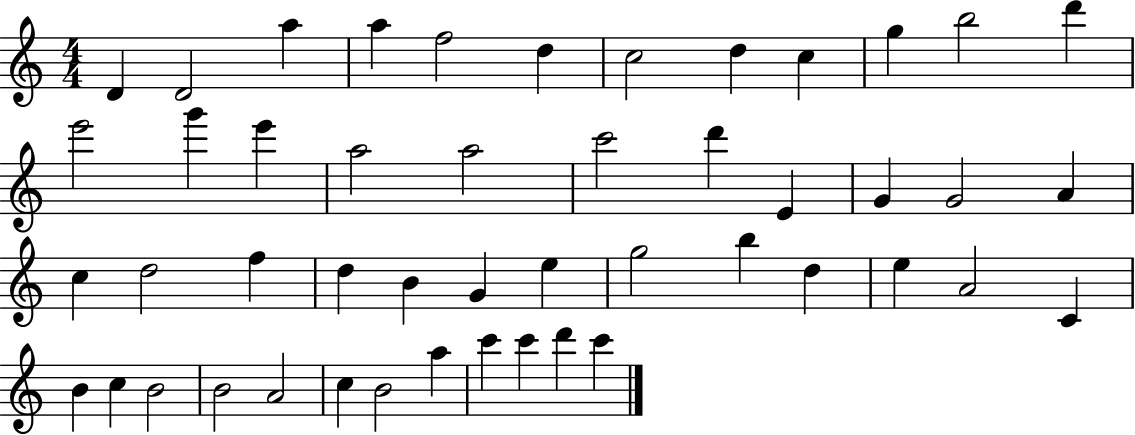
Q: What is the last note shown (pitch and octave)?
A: C6